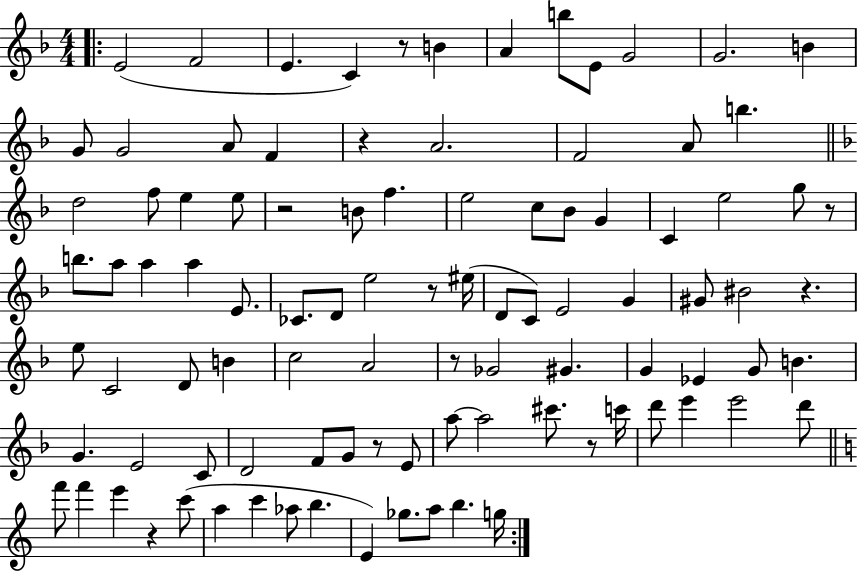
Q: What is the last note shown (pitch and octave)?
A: G5